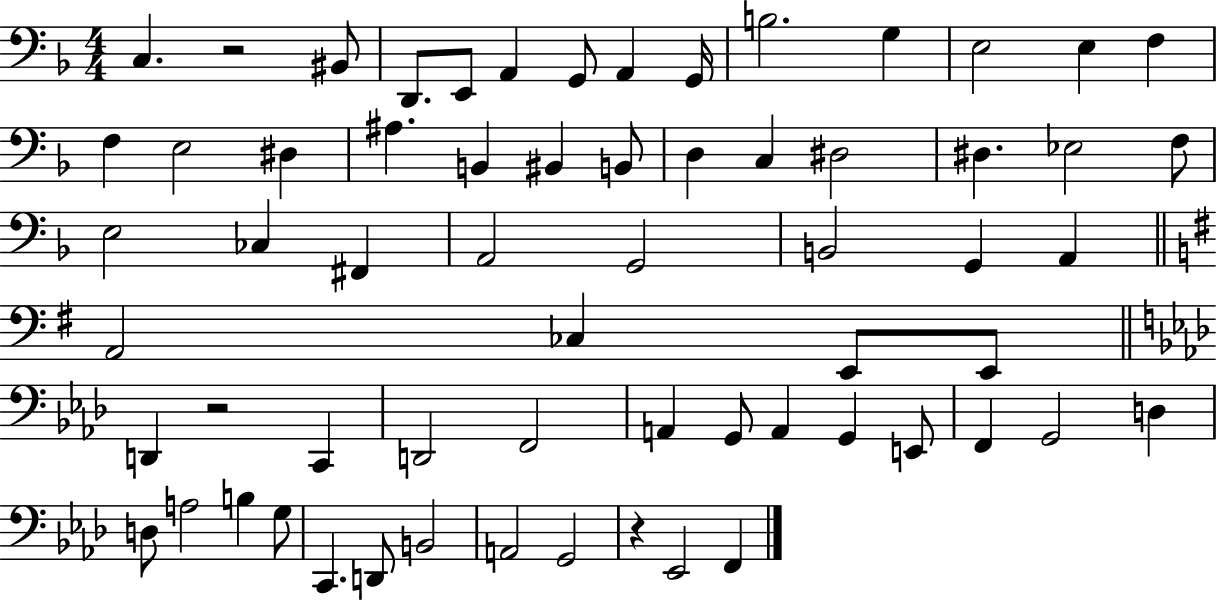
X:1
T:
M:4/4
L:1/8
K:F clef=bass
C,3 z4 ^B,, | D,,3/2 E,, A,,2 G,, A,,2 G,,/2 | =B,6 G,2 | E,4 E,2 F,2 |
F,2 E,4 ^D,2 | ^A,3 =B,,2 ^B,,2 =B,, | D,2 C,2 ^D,4 | ^D,3 _E,4 F, |
E,4 _C,2 ^F,,2 | A,,4 G,,4 | =B,,4 G,,2 A,,2 ||
K:G clef=bass
A,,4 _C,2 E,, E,, ||
K:Ab clef=bass
=D,,2 z4 C,,2 | =D,,4 F,,4 | =A,,2 G,, =A,,2 G,,2 =E,, | F,,2 G,,4 =D,2 |
=D, =A,4 =B,2 G, | C,,3 =D,, =B,,4 | =A,,4 G,,4 | z2 E,,4 F,,2 |]